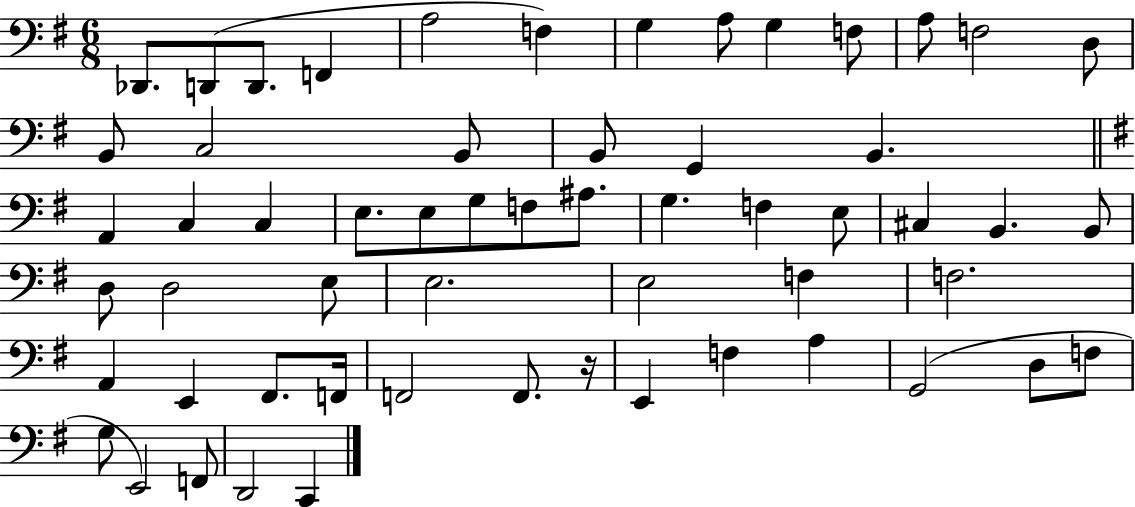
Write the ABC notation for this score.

X:1
T:
M:6/8
L:1/8
K:G clef=bass
_D,,3/2 (=D,, =D,,3/2 =F,,2 | A,4 =F,2) | G,2 A, G,2 =F, | A, =F,4 D, |
B,, C,4 B,, | B,, G,,2 B,,3 ||
K:G clef=bass
A,,2 C,2 C,2 | E,3/2 E, G, =F, ^A,3/2 | G,3 =F,2 E, | ^C,2 B,,3 B,, |
D, D,4 E, | E,6 | E,4 =F,2 | =F,6 |
A,,2 E,,2 F,,3/2 =F,,/2 | =F,,4 =F,,3/2 z/2 | E,,2 =F,2 A,2 | (G,,4 D, =F, |
G, E,,4) =F,, | D,,4 C,,2 |]